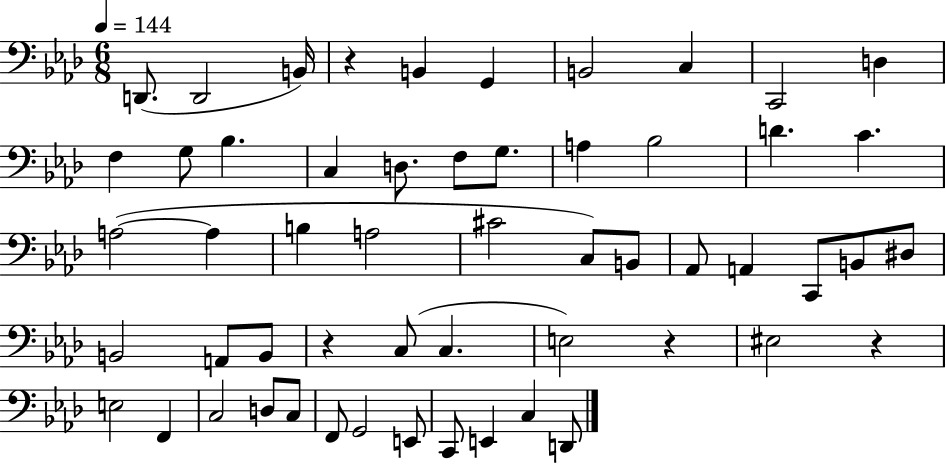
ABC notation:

X:1
T:
M:6/8
L:1/8
Q:1/4=144
K:Ab clef=bass
(=D,,3/2 =D,,4 =B,,/2) | z2 =B,,2 G,,2 | =B,,4 C,2 | C,,4 =D,2 |
F,2 G, B,3 | C,2 =D,3/2 F, G,3/2 | =A,2 B,4 | =D3 C3 |
(=A,4- =A,2 | =B,2 =A,4 | ^C4 =C,) =B,, | A,, =A,,2 C,, =B,, ^D, |
=B,,4 =A,, =B,, | z2 (C, C,3 | =E,4) z2 | ^E,4 z2 |
=E,4 F,,2 | C,4 =D, C, | F,, G,,4 =E,, | C,, =E,,2 C,2 =D,, |]